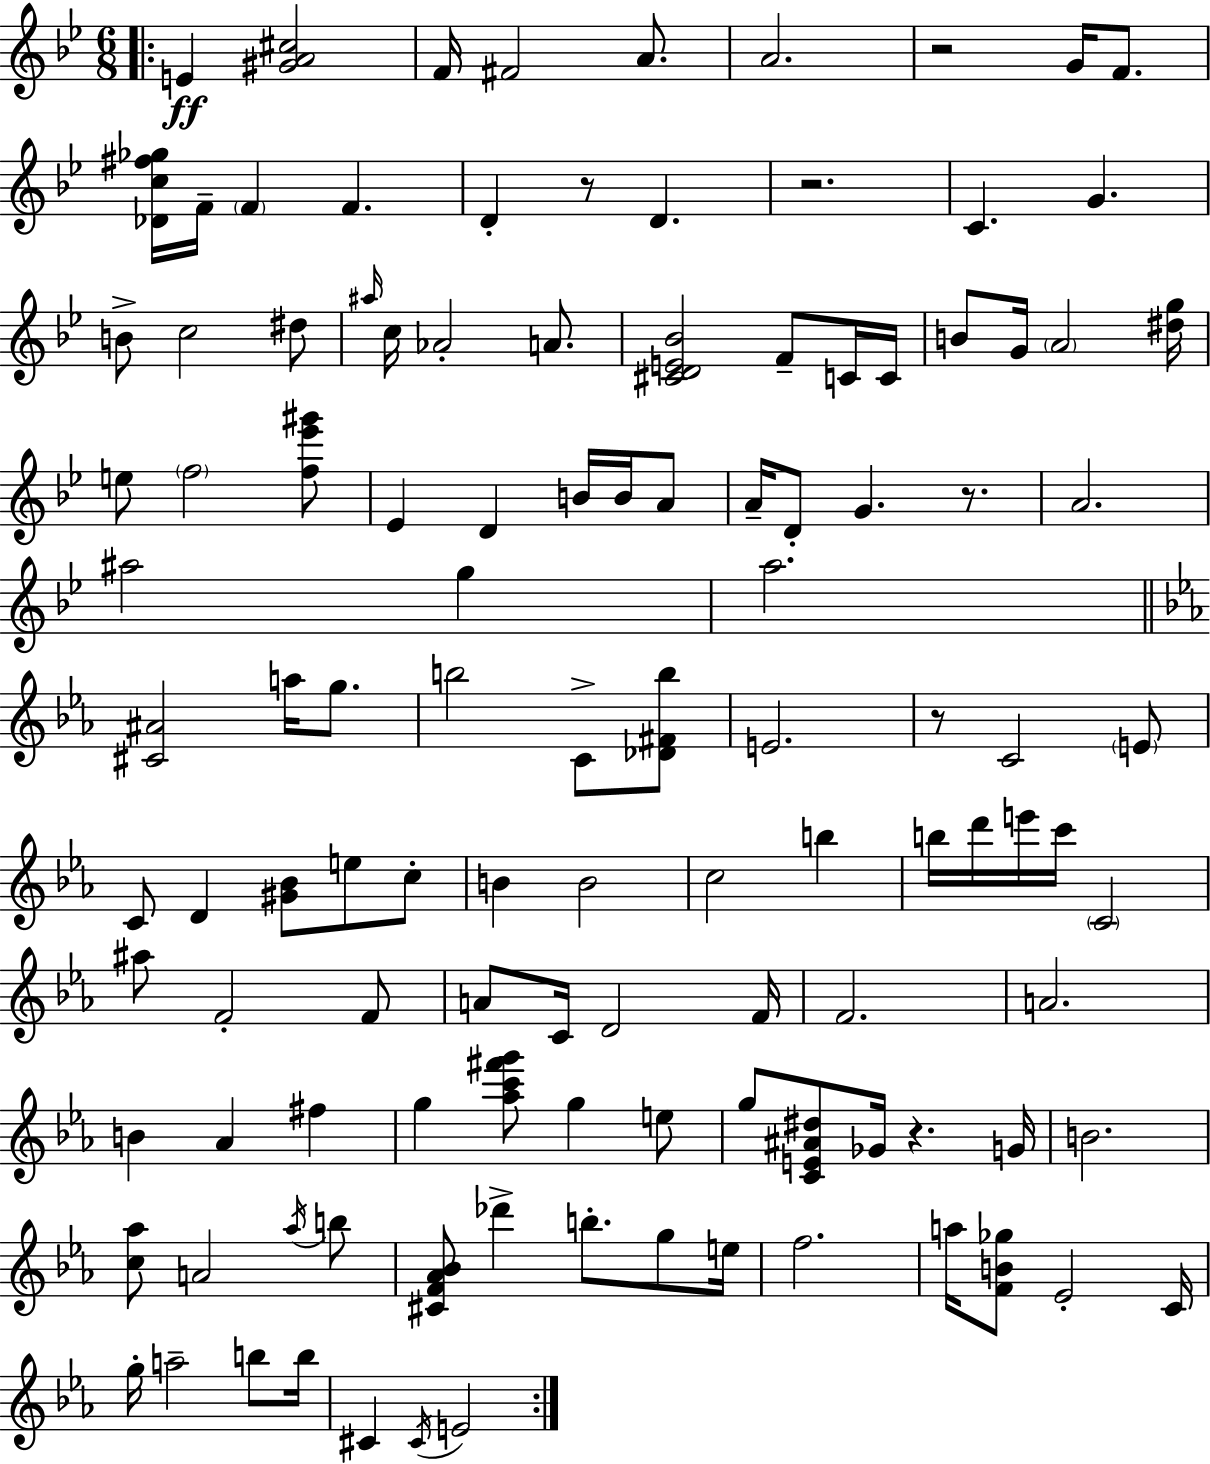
{
  \clef treble
  \numericTimeSignature
  \time 6/8
  \key bes \major
  \repeat volta 2 { \bar ".|:" e'4\ff <gis' a' cis''>2 | f'16 fis'2 a'8. | a'2. | r2 g'16 f'8. | \break <des' c'' fis'' ges''>16 f'16-- \parenthesize f'4 f'4. | d'4-. r8 d'4. | r2. | c'4. g'4. | \break b'8-> c''2 dis''8 | \grace { ais''16 } c''16 aes'2-. a'8. | <cis' d' e' bes'>2 f'8-- c'16 c'16 | b'8 g'16 \parenthesize a'2 <dis'' g''>16 | \break e''8 \parenthesize f''2 <f'' ees''' gis'''>8 | ees'4 d'4 b'16 b'16 a'8 | a'16-- d'8-. g'4. r8. | a'2. | \break ais''2 g''4 | a''2. | \bar "||" \break \key c \minor <cis' ais'>2 a''16 g''8. | b''2 c'8-> <des' fis' b''>8 | e'2. | r8 c'2 \parenthesize e'8 | \break c'8 d'4 <gis' bes'>8 e''8 c''8-. | b'4 b'2 | c''2 b''4 | b''16 d'''16 e'''16 c'''16 \parenthesize c'2 | \break ais''8 f'2-. f'8 | a'8 c'16 d'2 f'16 | f'2. | a'2. | \break b'4 aes'4 fis''4 | g''4 <aes'' c''' fis''' g'''>8 g''4 e''8 | g''8 <c' e' ais' dis''>8 ges'16 r4. g'16 | b'2. | \break <c'' aes''>8 a'2 \acciaccatura { aes''16 } b''8 | <cis' f' aes' bes'>8 des'''4-> b''8.-. g''8 e''16 | f''2. | a''16 <f' b' ges''>8 ees'2-. c'16 | \break g''16-. a''2-- b''8 b''16 | cis'4 \acciaccatura { cis'16 } e'2 | }
}